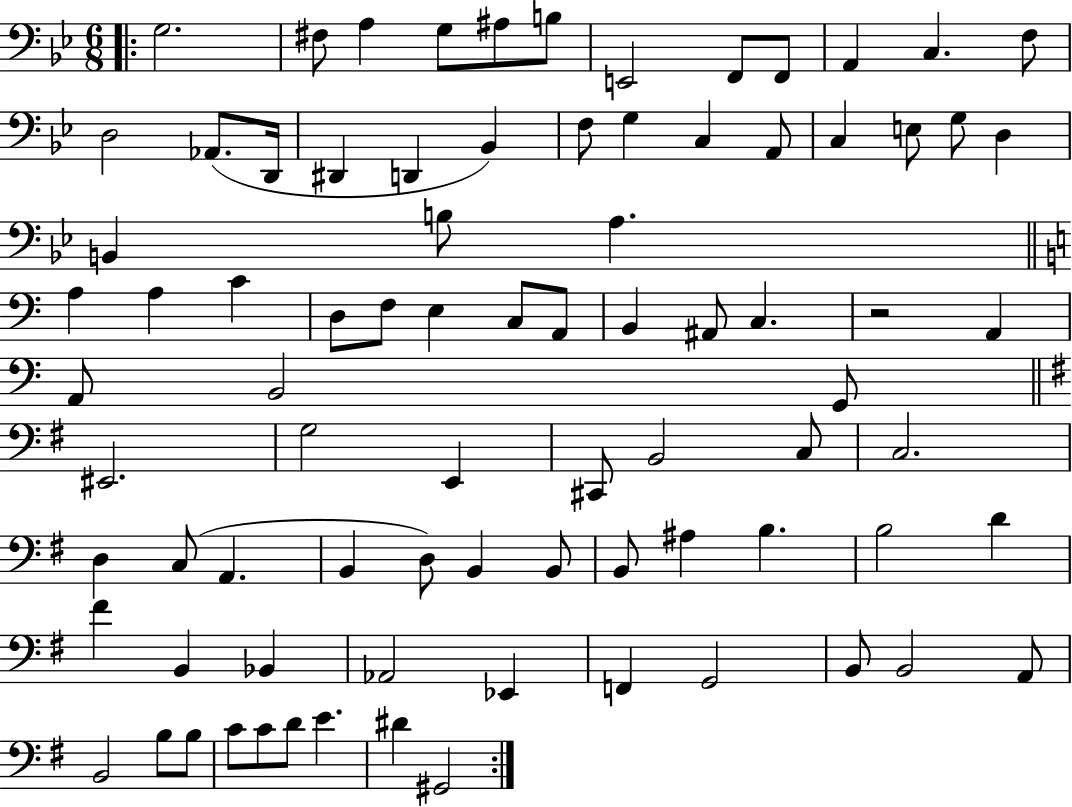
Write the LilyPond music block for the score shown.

{
  \clef bass
  \numericTimeSignature
  \time 6/8
  \key bes \major
  \repeat volta 2 { \bar ".|:" g2. | fis8 a4 g8 ais8 b8 | e,2 f,8 f,8 | a,4 c4. f8 | \break d2 aes,8.( d,16 | dis,4 d,4 bes,4) | f8 g4 c4 a,8 | c4 e8 g8 d4 | \break b,4 b8 a4. | \bar "||" \break \key a \minor a4 a4 c'4 | d8 f8 e4 c8 a,8 | b,4 ais,8 c4. | r2 a,4 | \break a,8 b,2 g,8 | \bar "||" \break \key e \minor eis,2. | g2 e,4 | cis,8 b,2 c8 | c2. | \break d4 c8( a,4. | b,4 d8) b,4 b,8 | b,8 ais4 b4. | b2 d'4 | \break fis'4 b,4 bes,4 | aes,2 ees,4 | f,4 g,2 | b,8 b,2 a,8 | \break b,2 b8 b8 | c'8 c'8 d'8 e'4. | dis'4 gis,2 | }
}